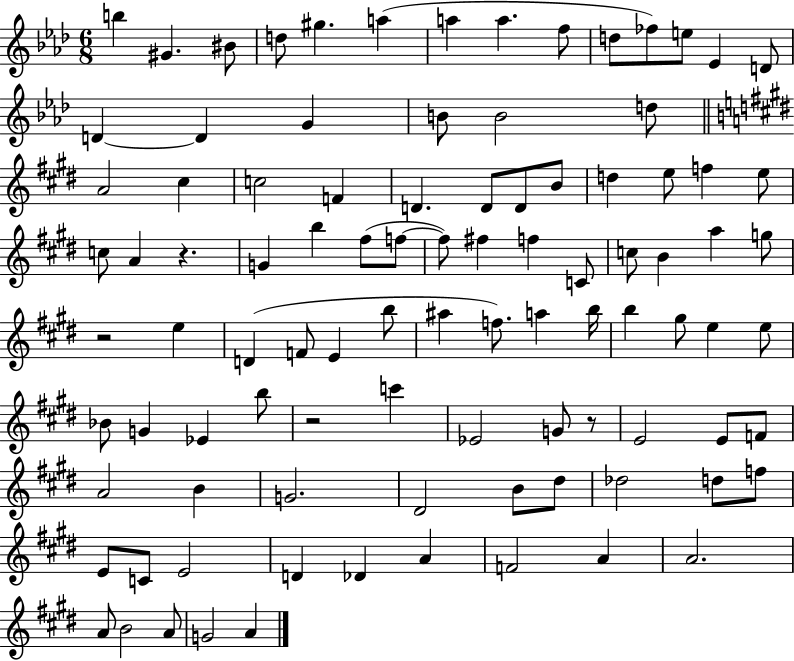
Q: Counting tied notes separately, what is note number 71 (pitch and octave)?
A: B4